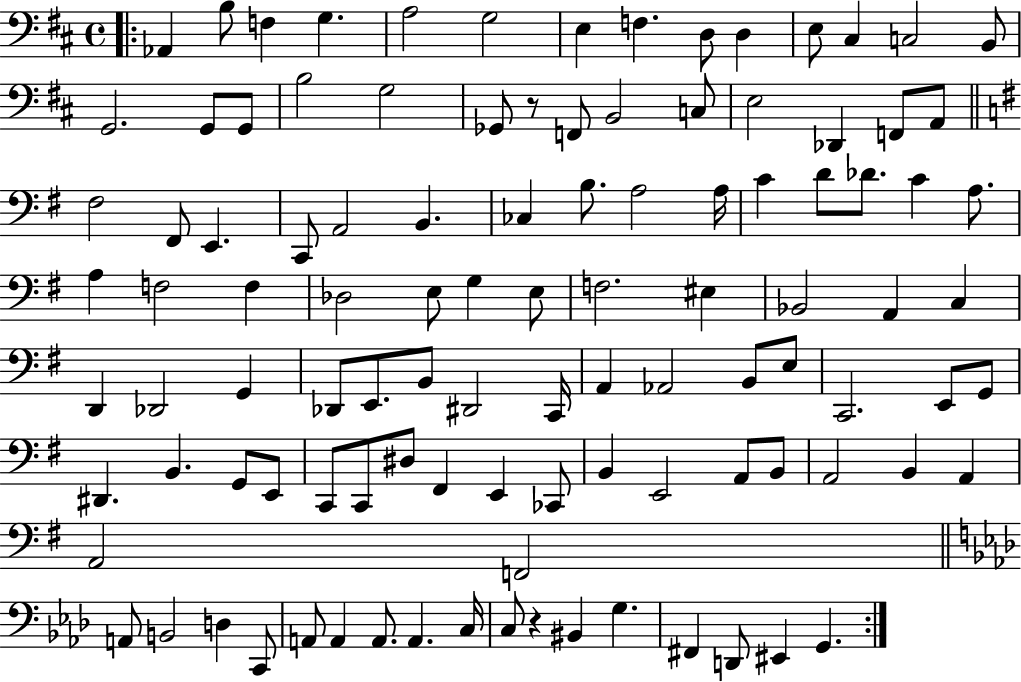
Ab2/q B3/e F3/q G3/q. A3/h G3/h E3/q F3/q. D3/e D3/q E3/e C#3/q C3/h B2/e G2/h. G2/e G2/e B3/h G3/h Gb2/e R/e F2/e B2/h C3/e E3/h Db2/q F2/e A2/e F#3/h F#2/e E2/q. C2/e A2/h B2/q. Cb3/q B3/e. A3/h A3/s C4/q D4/e Db4/e. C4/q A3/e. A3/q F3/h F3/q Db3/h E3/e G3/q E3/e F3/h. E#3/q Bb2/h A2/q C3/q D2/q Db2/h G2/q Db2/e E2/e. B2/e D#2/h C2/s A2/q Ab2/h B2/e E3/e C2/h. E2/e G2/e D#2/q. B2/q. G2/e E2/e C2/e C2/e D#3/e F#2/q E2/q Cb2/e B2/q E2/h A2/e B2/e A2/h B2/q A2/q A2/h F2/h A2/e B2/h D3/q C2/e A2/e A2/q A2/e. A2/q. C3/s C3/e R/q B#2/q G3/q. F#2/q D2/e E#2/q G2/q.